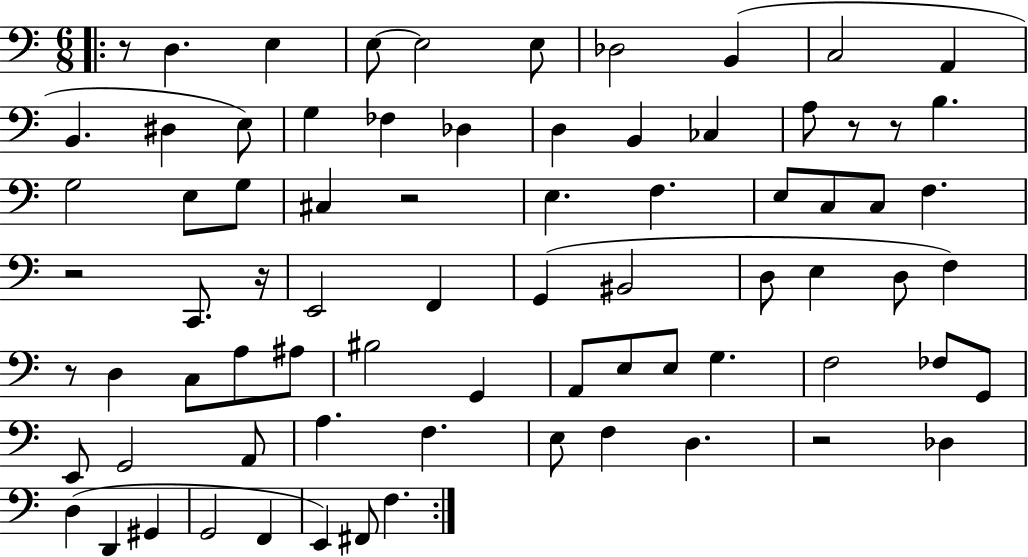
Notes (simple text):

R/e D3/q. E3/q E3/e E3/h E3/e Db3/h B2/q C3/h A2/q B2/q. D#3/q E3/e G3/q Fb3/q Db3/q D3/q B2/q Cb3/q A3/e R/e R/e B3/q. G3/h E3/e G3/e C#3/q R/h E3/q. F3/q. E3/e C3/e C3/e F3/q. R/h C2/e. R/s E2/h F2/q G2/q B#2/h D3/e E3/q D3/e F3/q R/e D3/q C3/e A3/e A#3/e B#3/h G2/q A2/e E3/e E3/e G3/q. F3/h Fb3/e G2/e E2/e G2/h A2/e A3/q. F3/q. E3/e F3/q D3/q. R/h Db3/q D3/q D2/q G#2/q G2/h F2/q E2/q F#2/e F3/q.